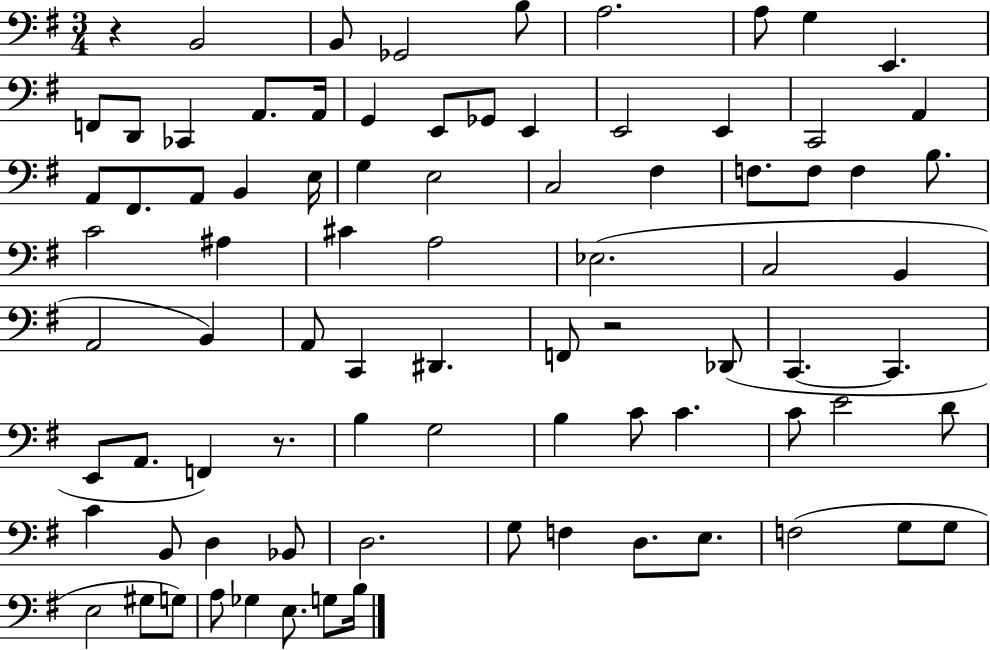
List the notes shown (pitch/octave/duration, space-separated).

R/q B2/h B2/e Gb2/h B3/e A3/h. A3/e G3/q E2/q. F2/e D2/e Cb2/q A2/e. A2/s G2/q E2/e Gb2/e E2/q E2/h E2/q C2/h A2/q A2/e F#2/e. A2/e B2/q E3/s G3/q E3/h C3/h F#3/q F3/e. F3/e F3/q B3/e. C4/h A#3/q C#4/q A3/h Eb3/h. C3/h B2/q A2/h B2/q A2/e C2/q D#2/q. F2/e R/h Db2/e C2/q. C2/q. E2/e A2/e. F2/q R/e. B3/q G3/h B3/q C4/e C4/q. C4/e E4/h D4/e C4/q B2/e D3/q Bb2/e D3/h. G3/e F3/q D3/e. E3/e. F3/h G3/e G3/e E3/h G#3/e G3/e A3/e Gb3/q E3/e. G3/e B3/s